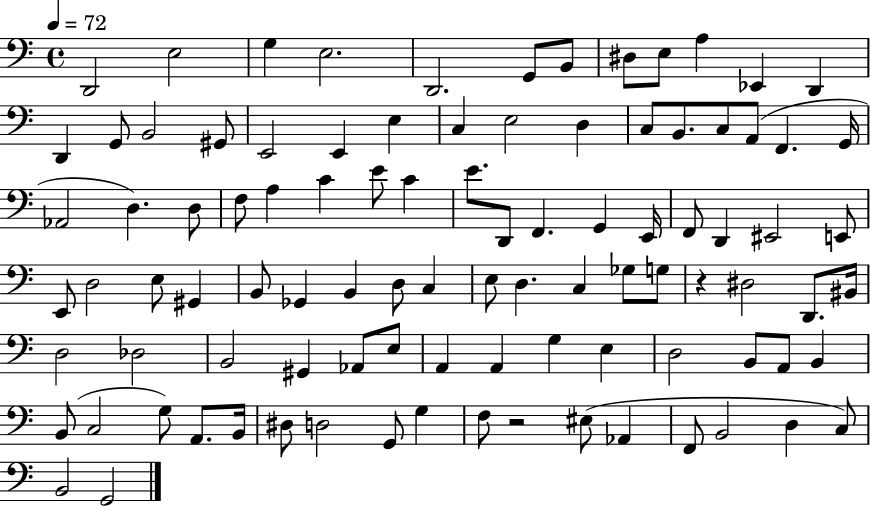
X:1
T:
M:C
L:1/8
Q:1/4=72
K:C clef=bass
D,,4 E,4 | G,2 E,6 | D,,6 G,, B,, | ^D, E, A,2 _E,,2 =D,,2 |
D,,2 G,, B,,4 ^G,, | E,,4 E,,2 E,2 | C,2 E,4 D,2 | C, B,,3/2 C, (A,, F,,3 G,,/2 |
_A,,4 D,3) D, | F, A,2 C2 E C2 | E3/2 D,, F,,3 G,,2 E,,/2 | F,, D,,2 ^E,,4 =E,, |
E,, D,4 E, ^G,,2 | B,, _G,,2 B,,2 D, C,2 | E, D,3 C,2 _G, =G, | z2 ^D,4 =D,,3/2 ^B,,/2 |
D,4 _D,4 | B,,4 ^G,,2 _A,, E, | A,,2 A,,2 G,2 E,2 | D,4 B,, A,, B,,2 |
(B,, C,4 G,) A,,3/2 B,,/2 | ^D, =D,4 G,, G,2 | F, z4 (^E, _A,,2 | F,, B,,4 D,2 C,) |
B,,4 G,,4 |]